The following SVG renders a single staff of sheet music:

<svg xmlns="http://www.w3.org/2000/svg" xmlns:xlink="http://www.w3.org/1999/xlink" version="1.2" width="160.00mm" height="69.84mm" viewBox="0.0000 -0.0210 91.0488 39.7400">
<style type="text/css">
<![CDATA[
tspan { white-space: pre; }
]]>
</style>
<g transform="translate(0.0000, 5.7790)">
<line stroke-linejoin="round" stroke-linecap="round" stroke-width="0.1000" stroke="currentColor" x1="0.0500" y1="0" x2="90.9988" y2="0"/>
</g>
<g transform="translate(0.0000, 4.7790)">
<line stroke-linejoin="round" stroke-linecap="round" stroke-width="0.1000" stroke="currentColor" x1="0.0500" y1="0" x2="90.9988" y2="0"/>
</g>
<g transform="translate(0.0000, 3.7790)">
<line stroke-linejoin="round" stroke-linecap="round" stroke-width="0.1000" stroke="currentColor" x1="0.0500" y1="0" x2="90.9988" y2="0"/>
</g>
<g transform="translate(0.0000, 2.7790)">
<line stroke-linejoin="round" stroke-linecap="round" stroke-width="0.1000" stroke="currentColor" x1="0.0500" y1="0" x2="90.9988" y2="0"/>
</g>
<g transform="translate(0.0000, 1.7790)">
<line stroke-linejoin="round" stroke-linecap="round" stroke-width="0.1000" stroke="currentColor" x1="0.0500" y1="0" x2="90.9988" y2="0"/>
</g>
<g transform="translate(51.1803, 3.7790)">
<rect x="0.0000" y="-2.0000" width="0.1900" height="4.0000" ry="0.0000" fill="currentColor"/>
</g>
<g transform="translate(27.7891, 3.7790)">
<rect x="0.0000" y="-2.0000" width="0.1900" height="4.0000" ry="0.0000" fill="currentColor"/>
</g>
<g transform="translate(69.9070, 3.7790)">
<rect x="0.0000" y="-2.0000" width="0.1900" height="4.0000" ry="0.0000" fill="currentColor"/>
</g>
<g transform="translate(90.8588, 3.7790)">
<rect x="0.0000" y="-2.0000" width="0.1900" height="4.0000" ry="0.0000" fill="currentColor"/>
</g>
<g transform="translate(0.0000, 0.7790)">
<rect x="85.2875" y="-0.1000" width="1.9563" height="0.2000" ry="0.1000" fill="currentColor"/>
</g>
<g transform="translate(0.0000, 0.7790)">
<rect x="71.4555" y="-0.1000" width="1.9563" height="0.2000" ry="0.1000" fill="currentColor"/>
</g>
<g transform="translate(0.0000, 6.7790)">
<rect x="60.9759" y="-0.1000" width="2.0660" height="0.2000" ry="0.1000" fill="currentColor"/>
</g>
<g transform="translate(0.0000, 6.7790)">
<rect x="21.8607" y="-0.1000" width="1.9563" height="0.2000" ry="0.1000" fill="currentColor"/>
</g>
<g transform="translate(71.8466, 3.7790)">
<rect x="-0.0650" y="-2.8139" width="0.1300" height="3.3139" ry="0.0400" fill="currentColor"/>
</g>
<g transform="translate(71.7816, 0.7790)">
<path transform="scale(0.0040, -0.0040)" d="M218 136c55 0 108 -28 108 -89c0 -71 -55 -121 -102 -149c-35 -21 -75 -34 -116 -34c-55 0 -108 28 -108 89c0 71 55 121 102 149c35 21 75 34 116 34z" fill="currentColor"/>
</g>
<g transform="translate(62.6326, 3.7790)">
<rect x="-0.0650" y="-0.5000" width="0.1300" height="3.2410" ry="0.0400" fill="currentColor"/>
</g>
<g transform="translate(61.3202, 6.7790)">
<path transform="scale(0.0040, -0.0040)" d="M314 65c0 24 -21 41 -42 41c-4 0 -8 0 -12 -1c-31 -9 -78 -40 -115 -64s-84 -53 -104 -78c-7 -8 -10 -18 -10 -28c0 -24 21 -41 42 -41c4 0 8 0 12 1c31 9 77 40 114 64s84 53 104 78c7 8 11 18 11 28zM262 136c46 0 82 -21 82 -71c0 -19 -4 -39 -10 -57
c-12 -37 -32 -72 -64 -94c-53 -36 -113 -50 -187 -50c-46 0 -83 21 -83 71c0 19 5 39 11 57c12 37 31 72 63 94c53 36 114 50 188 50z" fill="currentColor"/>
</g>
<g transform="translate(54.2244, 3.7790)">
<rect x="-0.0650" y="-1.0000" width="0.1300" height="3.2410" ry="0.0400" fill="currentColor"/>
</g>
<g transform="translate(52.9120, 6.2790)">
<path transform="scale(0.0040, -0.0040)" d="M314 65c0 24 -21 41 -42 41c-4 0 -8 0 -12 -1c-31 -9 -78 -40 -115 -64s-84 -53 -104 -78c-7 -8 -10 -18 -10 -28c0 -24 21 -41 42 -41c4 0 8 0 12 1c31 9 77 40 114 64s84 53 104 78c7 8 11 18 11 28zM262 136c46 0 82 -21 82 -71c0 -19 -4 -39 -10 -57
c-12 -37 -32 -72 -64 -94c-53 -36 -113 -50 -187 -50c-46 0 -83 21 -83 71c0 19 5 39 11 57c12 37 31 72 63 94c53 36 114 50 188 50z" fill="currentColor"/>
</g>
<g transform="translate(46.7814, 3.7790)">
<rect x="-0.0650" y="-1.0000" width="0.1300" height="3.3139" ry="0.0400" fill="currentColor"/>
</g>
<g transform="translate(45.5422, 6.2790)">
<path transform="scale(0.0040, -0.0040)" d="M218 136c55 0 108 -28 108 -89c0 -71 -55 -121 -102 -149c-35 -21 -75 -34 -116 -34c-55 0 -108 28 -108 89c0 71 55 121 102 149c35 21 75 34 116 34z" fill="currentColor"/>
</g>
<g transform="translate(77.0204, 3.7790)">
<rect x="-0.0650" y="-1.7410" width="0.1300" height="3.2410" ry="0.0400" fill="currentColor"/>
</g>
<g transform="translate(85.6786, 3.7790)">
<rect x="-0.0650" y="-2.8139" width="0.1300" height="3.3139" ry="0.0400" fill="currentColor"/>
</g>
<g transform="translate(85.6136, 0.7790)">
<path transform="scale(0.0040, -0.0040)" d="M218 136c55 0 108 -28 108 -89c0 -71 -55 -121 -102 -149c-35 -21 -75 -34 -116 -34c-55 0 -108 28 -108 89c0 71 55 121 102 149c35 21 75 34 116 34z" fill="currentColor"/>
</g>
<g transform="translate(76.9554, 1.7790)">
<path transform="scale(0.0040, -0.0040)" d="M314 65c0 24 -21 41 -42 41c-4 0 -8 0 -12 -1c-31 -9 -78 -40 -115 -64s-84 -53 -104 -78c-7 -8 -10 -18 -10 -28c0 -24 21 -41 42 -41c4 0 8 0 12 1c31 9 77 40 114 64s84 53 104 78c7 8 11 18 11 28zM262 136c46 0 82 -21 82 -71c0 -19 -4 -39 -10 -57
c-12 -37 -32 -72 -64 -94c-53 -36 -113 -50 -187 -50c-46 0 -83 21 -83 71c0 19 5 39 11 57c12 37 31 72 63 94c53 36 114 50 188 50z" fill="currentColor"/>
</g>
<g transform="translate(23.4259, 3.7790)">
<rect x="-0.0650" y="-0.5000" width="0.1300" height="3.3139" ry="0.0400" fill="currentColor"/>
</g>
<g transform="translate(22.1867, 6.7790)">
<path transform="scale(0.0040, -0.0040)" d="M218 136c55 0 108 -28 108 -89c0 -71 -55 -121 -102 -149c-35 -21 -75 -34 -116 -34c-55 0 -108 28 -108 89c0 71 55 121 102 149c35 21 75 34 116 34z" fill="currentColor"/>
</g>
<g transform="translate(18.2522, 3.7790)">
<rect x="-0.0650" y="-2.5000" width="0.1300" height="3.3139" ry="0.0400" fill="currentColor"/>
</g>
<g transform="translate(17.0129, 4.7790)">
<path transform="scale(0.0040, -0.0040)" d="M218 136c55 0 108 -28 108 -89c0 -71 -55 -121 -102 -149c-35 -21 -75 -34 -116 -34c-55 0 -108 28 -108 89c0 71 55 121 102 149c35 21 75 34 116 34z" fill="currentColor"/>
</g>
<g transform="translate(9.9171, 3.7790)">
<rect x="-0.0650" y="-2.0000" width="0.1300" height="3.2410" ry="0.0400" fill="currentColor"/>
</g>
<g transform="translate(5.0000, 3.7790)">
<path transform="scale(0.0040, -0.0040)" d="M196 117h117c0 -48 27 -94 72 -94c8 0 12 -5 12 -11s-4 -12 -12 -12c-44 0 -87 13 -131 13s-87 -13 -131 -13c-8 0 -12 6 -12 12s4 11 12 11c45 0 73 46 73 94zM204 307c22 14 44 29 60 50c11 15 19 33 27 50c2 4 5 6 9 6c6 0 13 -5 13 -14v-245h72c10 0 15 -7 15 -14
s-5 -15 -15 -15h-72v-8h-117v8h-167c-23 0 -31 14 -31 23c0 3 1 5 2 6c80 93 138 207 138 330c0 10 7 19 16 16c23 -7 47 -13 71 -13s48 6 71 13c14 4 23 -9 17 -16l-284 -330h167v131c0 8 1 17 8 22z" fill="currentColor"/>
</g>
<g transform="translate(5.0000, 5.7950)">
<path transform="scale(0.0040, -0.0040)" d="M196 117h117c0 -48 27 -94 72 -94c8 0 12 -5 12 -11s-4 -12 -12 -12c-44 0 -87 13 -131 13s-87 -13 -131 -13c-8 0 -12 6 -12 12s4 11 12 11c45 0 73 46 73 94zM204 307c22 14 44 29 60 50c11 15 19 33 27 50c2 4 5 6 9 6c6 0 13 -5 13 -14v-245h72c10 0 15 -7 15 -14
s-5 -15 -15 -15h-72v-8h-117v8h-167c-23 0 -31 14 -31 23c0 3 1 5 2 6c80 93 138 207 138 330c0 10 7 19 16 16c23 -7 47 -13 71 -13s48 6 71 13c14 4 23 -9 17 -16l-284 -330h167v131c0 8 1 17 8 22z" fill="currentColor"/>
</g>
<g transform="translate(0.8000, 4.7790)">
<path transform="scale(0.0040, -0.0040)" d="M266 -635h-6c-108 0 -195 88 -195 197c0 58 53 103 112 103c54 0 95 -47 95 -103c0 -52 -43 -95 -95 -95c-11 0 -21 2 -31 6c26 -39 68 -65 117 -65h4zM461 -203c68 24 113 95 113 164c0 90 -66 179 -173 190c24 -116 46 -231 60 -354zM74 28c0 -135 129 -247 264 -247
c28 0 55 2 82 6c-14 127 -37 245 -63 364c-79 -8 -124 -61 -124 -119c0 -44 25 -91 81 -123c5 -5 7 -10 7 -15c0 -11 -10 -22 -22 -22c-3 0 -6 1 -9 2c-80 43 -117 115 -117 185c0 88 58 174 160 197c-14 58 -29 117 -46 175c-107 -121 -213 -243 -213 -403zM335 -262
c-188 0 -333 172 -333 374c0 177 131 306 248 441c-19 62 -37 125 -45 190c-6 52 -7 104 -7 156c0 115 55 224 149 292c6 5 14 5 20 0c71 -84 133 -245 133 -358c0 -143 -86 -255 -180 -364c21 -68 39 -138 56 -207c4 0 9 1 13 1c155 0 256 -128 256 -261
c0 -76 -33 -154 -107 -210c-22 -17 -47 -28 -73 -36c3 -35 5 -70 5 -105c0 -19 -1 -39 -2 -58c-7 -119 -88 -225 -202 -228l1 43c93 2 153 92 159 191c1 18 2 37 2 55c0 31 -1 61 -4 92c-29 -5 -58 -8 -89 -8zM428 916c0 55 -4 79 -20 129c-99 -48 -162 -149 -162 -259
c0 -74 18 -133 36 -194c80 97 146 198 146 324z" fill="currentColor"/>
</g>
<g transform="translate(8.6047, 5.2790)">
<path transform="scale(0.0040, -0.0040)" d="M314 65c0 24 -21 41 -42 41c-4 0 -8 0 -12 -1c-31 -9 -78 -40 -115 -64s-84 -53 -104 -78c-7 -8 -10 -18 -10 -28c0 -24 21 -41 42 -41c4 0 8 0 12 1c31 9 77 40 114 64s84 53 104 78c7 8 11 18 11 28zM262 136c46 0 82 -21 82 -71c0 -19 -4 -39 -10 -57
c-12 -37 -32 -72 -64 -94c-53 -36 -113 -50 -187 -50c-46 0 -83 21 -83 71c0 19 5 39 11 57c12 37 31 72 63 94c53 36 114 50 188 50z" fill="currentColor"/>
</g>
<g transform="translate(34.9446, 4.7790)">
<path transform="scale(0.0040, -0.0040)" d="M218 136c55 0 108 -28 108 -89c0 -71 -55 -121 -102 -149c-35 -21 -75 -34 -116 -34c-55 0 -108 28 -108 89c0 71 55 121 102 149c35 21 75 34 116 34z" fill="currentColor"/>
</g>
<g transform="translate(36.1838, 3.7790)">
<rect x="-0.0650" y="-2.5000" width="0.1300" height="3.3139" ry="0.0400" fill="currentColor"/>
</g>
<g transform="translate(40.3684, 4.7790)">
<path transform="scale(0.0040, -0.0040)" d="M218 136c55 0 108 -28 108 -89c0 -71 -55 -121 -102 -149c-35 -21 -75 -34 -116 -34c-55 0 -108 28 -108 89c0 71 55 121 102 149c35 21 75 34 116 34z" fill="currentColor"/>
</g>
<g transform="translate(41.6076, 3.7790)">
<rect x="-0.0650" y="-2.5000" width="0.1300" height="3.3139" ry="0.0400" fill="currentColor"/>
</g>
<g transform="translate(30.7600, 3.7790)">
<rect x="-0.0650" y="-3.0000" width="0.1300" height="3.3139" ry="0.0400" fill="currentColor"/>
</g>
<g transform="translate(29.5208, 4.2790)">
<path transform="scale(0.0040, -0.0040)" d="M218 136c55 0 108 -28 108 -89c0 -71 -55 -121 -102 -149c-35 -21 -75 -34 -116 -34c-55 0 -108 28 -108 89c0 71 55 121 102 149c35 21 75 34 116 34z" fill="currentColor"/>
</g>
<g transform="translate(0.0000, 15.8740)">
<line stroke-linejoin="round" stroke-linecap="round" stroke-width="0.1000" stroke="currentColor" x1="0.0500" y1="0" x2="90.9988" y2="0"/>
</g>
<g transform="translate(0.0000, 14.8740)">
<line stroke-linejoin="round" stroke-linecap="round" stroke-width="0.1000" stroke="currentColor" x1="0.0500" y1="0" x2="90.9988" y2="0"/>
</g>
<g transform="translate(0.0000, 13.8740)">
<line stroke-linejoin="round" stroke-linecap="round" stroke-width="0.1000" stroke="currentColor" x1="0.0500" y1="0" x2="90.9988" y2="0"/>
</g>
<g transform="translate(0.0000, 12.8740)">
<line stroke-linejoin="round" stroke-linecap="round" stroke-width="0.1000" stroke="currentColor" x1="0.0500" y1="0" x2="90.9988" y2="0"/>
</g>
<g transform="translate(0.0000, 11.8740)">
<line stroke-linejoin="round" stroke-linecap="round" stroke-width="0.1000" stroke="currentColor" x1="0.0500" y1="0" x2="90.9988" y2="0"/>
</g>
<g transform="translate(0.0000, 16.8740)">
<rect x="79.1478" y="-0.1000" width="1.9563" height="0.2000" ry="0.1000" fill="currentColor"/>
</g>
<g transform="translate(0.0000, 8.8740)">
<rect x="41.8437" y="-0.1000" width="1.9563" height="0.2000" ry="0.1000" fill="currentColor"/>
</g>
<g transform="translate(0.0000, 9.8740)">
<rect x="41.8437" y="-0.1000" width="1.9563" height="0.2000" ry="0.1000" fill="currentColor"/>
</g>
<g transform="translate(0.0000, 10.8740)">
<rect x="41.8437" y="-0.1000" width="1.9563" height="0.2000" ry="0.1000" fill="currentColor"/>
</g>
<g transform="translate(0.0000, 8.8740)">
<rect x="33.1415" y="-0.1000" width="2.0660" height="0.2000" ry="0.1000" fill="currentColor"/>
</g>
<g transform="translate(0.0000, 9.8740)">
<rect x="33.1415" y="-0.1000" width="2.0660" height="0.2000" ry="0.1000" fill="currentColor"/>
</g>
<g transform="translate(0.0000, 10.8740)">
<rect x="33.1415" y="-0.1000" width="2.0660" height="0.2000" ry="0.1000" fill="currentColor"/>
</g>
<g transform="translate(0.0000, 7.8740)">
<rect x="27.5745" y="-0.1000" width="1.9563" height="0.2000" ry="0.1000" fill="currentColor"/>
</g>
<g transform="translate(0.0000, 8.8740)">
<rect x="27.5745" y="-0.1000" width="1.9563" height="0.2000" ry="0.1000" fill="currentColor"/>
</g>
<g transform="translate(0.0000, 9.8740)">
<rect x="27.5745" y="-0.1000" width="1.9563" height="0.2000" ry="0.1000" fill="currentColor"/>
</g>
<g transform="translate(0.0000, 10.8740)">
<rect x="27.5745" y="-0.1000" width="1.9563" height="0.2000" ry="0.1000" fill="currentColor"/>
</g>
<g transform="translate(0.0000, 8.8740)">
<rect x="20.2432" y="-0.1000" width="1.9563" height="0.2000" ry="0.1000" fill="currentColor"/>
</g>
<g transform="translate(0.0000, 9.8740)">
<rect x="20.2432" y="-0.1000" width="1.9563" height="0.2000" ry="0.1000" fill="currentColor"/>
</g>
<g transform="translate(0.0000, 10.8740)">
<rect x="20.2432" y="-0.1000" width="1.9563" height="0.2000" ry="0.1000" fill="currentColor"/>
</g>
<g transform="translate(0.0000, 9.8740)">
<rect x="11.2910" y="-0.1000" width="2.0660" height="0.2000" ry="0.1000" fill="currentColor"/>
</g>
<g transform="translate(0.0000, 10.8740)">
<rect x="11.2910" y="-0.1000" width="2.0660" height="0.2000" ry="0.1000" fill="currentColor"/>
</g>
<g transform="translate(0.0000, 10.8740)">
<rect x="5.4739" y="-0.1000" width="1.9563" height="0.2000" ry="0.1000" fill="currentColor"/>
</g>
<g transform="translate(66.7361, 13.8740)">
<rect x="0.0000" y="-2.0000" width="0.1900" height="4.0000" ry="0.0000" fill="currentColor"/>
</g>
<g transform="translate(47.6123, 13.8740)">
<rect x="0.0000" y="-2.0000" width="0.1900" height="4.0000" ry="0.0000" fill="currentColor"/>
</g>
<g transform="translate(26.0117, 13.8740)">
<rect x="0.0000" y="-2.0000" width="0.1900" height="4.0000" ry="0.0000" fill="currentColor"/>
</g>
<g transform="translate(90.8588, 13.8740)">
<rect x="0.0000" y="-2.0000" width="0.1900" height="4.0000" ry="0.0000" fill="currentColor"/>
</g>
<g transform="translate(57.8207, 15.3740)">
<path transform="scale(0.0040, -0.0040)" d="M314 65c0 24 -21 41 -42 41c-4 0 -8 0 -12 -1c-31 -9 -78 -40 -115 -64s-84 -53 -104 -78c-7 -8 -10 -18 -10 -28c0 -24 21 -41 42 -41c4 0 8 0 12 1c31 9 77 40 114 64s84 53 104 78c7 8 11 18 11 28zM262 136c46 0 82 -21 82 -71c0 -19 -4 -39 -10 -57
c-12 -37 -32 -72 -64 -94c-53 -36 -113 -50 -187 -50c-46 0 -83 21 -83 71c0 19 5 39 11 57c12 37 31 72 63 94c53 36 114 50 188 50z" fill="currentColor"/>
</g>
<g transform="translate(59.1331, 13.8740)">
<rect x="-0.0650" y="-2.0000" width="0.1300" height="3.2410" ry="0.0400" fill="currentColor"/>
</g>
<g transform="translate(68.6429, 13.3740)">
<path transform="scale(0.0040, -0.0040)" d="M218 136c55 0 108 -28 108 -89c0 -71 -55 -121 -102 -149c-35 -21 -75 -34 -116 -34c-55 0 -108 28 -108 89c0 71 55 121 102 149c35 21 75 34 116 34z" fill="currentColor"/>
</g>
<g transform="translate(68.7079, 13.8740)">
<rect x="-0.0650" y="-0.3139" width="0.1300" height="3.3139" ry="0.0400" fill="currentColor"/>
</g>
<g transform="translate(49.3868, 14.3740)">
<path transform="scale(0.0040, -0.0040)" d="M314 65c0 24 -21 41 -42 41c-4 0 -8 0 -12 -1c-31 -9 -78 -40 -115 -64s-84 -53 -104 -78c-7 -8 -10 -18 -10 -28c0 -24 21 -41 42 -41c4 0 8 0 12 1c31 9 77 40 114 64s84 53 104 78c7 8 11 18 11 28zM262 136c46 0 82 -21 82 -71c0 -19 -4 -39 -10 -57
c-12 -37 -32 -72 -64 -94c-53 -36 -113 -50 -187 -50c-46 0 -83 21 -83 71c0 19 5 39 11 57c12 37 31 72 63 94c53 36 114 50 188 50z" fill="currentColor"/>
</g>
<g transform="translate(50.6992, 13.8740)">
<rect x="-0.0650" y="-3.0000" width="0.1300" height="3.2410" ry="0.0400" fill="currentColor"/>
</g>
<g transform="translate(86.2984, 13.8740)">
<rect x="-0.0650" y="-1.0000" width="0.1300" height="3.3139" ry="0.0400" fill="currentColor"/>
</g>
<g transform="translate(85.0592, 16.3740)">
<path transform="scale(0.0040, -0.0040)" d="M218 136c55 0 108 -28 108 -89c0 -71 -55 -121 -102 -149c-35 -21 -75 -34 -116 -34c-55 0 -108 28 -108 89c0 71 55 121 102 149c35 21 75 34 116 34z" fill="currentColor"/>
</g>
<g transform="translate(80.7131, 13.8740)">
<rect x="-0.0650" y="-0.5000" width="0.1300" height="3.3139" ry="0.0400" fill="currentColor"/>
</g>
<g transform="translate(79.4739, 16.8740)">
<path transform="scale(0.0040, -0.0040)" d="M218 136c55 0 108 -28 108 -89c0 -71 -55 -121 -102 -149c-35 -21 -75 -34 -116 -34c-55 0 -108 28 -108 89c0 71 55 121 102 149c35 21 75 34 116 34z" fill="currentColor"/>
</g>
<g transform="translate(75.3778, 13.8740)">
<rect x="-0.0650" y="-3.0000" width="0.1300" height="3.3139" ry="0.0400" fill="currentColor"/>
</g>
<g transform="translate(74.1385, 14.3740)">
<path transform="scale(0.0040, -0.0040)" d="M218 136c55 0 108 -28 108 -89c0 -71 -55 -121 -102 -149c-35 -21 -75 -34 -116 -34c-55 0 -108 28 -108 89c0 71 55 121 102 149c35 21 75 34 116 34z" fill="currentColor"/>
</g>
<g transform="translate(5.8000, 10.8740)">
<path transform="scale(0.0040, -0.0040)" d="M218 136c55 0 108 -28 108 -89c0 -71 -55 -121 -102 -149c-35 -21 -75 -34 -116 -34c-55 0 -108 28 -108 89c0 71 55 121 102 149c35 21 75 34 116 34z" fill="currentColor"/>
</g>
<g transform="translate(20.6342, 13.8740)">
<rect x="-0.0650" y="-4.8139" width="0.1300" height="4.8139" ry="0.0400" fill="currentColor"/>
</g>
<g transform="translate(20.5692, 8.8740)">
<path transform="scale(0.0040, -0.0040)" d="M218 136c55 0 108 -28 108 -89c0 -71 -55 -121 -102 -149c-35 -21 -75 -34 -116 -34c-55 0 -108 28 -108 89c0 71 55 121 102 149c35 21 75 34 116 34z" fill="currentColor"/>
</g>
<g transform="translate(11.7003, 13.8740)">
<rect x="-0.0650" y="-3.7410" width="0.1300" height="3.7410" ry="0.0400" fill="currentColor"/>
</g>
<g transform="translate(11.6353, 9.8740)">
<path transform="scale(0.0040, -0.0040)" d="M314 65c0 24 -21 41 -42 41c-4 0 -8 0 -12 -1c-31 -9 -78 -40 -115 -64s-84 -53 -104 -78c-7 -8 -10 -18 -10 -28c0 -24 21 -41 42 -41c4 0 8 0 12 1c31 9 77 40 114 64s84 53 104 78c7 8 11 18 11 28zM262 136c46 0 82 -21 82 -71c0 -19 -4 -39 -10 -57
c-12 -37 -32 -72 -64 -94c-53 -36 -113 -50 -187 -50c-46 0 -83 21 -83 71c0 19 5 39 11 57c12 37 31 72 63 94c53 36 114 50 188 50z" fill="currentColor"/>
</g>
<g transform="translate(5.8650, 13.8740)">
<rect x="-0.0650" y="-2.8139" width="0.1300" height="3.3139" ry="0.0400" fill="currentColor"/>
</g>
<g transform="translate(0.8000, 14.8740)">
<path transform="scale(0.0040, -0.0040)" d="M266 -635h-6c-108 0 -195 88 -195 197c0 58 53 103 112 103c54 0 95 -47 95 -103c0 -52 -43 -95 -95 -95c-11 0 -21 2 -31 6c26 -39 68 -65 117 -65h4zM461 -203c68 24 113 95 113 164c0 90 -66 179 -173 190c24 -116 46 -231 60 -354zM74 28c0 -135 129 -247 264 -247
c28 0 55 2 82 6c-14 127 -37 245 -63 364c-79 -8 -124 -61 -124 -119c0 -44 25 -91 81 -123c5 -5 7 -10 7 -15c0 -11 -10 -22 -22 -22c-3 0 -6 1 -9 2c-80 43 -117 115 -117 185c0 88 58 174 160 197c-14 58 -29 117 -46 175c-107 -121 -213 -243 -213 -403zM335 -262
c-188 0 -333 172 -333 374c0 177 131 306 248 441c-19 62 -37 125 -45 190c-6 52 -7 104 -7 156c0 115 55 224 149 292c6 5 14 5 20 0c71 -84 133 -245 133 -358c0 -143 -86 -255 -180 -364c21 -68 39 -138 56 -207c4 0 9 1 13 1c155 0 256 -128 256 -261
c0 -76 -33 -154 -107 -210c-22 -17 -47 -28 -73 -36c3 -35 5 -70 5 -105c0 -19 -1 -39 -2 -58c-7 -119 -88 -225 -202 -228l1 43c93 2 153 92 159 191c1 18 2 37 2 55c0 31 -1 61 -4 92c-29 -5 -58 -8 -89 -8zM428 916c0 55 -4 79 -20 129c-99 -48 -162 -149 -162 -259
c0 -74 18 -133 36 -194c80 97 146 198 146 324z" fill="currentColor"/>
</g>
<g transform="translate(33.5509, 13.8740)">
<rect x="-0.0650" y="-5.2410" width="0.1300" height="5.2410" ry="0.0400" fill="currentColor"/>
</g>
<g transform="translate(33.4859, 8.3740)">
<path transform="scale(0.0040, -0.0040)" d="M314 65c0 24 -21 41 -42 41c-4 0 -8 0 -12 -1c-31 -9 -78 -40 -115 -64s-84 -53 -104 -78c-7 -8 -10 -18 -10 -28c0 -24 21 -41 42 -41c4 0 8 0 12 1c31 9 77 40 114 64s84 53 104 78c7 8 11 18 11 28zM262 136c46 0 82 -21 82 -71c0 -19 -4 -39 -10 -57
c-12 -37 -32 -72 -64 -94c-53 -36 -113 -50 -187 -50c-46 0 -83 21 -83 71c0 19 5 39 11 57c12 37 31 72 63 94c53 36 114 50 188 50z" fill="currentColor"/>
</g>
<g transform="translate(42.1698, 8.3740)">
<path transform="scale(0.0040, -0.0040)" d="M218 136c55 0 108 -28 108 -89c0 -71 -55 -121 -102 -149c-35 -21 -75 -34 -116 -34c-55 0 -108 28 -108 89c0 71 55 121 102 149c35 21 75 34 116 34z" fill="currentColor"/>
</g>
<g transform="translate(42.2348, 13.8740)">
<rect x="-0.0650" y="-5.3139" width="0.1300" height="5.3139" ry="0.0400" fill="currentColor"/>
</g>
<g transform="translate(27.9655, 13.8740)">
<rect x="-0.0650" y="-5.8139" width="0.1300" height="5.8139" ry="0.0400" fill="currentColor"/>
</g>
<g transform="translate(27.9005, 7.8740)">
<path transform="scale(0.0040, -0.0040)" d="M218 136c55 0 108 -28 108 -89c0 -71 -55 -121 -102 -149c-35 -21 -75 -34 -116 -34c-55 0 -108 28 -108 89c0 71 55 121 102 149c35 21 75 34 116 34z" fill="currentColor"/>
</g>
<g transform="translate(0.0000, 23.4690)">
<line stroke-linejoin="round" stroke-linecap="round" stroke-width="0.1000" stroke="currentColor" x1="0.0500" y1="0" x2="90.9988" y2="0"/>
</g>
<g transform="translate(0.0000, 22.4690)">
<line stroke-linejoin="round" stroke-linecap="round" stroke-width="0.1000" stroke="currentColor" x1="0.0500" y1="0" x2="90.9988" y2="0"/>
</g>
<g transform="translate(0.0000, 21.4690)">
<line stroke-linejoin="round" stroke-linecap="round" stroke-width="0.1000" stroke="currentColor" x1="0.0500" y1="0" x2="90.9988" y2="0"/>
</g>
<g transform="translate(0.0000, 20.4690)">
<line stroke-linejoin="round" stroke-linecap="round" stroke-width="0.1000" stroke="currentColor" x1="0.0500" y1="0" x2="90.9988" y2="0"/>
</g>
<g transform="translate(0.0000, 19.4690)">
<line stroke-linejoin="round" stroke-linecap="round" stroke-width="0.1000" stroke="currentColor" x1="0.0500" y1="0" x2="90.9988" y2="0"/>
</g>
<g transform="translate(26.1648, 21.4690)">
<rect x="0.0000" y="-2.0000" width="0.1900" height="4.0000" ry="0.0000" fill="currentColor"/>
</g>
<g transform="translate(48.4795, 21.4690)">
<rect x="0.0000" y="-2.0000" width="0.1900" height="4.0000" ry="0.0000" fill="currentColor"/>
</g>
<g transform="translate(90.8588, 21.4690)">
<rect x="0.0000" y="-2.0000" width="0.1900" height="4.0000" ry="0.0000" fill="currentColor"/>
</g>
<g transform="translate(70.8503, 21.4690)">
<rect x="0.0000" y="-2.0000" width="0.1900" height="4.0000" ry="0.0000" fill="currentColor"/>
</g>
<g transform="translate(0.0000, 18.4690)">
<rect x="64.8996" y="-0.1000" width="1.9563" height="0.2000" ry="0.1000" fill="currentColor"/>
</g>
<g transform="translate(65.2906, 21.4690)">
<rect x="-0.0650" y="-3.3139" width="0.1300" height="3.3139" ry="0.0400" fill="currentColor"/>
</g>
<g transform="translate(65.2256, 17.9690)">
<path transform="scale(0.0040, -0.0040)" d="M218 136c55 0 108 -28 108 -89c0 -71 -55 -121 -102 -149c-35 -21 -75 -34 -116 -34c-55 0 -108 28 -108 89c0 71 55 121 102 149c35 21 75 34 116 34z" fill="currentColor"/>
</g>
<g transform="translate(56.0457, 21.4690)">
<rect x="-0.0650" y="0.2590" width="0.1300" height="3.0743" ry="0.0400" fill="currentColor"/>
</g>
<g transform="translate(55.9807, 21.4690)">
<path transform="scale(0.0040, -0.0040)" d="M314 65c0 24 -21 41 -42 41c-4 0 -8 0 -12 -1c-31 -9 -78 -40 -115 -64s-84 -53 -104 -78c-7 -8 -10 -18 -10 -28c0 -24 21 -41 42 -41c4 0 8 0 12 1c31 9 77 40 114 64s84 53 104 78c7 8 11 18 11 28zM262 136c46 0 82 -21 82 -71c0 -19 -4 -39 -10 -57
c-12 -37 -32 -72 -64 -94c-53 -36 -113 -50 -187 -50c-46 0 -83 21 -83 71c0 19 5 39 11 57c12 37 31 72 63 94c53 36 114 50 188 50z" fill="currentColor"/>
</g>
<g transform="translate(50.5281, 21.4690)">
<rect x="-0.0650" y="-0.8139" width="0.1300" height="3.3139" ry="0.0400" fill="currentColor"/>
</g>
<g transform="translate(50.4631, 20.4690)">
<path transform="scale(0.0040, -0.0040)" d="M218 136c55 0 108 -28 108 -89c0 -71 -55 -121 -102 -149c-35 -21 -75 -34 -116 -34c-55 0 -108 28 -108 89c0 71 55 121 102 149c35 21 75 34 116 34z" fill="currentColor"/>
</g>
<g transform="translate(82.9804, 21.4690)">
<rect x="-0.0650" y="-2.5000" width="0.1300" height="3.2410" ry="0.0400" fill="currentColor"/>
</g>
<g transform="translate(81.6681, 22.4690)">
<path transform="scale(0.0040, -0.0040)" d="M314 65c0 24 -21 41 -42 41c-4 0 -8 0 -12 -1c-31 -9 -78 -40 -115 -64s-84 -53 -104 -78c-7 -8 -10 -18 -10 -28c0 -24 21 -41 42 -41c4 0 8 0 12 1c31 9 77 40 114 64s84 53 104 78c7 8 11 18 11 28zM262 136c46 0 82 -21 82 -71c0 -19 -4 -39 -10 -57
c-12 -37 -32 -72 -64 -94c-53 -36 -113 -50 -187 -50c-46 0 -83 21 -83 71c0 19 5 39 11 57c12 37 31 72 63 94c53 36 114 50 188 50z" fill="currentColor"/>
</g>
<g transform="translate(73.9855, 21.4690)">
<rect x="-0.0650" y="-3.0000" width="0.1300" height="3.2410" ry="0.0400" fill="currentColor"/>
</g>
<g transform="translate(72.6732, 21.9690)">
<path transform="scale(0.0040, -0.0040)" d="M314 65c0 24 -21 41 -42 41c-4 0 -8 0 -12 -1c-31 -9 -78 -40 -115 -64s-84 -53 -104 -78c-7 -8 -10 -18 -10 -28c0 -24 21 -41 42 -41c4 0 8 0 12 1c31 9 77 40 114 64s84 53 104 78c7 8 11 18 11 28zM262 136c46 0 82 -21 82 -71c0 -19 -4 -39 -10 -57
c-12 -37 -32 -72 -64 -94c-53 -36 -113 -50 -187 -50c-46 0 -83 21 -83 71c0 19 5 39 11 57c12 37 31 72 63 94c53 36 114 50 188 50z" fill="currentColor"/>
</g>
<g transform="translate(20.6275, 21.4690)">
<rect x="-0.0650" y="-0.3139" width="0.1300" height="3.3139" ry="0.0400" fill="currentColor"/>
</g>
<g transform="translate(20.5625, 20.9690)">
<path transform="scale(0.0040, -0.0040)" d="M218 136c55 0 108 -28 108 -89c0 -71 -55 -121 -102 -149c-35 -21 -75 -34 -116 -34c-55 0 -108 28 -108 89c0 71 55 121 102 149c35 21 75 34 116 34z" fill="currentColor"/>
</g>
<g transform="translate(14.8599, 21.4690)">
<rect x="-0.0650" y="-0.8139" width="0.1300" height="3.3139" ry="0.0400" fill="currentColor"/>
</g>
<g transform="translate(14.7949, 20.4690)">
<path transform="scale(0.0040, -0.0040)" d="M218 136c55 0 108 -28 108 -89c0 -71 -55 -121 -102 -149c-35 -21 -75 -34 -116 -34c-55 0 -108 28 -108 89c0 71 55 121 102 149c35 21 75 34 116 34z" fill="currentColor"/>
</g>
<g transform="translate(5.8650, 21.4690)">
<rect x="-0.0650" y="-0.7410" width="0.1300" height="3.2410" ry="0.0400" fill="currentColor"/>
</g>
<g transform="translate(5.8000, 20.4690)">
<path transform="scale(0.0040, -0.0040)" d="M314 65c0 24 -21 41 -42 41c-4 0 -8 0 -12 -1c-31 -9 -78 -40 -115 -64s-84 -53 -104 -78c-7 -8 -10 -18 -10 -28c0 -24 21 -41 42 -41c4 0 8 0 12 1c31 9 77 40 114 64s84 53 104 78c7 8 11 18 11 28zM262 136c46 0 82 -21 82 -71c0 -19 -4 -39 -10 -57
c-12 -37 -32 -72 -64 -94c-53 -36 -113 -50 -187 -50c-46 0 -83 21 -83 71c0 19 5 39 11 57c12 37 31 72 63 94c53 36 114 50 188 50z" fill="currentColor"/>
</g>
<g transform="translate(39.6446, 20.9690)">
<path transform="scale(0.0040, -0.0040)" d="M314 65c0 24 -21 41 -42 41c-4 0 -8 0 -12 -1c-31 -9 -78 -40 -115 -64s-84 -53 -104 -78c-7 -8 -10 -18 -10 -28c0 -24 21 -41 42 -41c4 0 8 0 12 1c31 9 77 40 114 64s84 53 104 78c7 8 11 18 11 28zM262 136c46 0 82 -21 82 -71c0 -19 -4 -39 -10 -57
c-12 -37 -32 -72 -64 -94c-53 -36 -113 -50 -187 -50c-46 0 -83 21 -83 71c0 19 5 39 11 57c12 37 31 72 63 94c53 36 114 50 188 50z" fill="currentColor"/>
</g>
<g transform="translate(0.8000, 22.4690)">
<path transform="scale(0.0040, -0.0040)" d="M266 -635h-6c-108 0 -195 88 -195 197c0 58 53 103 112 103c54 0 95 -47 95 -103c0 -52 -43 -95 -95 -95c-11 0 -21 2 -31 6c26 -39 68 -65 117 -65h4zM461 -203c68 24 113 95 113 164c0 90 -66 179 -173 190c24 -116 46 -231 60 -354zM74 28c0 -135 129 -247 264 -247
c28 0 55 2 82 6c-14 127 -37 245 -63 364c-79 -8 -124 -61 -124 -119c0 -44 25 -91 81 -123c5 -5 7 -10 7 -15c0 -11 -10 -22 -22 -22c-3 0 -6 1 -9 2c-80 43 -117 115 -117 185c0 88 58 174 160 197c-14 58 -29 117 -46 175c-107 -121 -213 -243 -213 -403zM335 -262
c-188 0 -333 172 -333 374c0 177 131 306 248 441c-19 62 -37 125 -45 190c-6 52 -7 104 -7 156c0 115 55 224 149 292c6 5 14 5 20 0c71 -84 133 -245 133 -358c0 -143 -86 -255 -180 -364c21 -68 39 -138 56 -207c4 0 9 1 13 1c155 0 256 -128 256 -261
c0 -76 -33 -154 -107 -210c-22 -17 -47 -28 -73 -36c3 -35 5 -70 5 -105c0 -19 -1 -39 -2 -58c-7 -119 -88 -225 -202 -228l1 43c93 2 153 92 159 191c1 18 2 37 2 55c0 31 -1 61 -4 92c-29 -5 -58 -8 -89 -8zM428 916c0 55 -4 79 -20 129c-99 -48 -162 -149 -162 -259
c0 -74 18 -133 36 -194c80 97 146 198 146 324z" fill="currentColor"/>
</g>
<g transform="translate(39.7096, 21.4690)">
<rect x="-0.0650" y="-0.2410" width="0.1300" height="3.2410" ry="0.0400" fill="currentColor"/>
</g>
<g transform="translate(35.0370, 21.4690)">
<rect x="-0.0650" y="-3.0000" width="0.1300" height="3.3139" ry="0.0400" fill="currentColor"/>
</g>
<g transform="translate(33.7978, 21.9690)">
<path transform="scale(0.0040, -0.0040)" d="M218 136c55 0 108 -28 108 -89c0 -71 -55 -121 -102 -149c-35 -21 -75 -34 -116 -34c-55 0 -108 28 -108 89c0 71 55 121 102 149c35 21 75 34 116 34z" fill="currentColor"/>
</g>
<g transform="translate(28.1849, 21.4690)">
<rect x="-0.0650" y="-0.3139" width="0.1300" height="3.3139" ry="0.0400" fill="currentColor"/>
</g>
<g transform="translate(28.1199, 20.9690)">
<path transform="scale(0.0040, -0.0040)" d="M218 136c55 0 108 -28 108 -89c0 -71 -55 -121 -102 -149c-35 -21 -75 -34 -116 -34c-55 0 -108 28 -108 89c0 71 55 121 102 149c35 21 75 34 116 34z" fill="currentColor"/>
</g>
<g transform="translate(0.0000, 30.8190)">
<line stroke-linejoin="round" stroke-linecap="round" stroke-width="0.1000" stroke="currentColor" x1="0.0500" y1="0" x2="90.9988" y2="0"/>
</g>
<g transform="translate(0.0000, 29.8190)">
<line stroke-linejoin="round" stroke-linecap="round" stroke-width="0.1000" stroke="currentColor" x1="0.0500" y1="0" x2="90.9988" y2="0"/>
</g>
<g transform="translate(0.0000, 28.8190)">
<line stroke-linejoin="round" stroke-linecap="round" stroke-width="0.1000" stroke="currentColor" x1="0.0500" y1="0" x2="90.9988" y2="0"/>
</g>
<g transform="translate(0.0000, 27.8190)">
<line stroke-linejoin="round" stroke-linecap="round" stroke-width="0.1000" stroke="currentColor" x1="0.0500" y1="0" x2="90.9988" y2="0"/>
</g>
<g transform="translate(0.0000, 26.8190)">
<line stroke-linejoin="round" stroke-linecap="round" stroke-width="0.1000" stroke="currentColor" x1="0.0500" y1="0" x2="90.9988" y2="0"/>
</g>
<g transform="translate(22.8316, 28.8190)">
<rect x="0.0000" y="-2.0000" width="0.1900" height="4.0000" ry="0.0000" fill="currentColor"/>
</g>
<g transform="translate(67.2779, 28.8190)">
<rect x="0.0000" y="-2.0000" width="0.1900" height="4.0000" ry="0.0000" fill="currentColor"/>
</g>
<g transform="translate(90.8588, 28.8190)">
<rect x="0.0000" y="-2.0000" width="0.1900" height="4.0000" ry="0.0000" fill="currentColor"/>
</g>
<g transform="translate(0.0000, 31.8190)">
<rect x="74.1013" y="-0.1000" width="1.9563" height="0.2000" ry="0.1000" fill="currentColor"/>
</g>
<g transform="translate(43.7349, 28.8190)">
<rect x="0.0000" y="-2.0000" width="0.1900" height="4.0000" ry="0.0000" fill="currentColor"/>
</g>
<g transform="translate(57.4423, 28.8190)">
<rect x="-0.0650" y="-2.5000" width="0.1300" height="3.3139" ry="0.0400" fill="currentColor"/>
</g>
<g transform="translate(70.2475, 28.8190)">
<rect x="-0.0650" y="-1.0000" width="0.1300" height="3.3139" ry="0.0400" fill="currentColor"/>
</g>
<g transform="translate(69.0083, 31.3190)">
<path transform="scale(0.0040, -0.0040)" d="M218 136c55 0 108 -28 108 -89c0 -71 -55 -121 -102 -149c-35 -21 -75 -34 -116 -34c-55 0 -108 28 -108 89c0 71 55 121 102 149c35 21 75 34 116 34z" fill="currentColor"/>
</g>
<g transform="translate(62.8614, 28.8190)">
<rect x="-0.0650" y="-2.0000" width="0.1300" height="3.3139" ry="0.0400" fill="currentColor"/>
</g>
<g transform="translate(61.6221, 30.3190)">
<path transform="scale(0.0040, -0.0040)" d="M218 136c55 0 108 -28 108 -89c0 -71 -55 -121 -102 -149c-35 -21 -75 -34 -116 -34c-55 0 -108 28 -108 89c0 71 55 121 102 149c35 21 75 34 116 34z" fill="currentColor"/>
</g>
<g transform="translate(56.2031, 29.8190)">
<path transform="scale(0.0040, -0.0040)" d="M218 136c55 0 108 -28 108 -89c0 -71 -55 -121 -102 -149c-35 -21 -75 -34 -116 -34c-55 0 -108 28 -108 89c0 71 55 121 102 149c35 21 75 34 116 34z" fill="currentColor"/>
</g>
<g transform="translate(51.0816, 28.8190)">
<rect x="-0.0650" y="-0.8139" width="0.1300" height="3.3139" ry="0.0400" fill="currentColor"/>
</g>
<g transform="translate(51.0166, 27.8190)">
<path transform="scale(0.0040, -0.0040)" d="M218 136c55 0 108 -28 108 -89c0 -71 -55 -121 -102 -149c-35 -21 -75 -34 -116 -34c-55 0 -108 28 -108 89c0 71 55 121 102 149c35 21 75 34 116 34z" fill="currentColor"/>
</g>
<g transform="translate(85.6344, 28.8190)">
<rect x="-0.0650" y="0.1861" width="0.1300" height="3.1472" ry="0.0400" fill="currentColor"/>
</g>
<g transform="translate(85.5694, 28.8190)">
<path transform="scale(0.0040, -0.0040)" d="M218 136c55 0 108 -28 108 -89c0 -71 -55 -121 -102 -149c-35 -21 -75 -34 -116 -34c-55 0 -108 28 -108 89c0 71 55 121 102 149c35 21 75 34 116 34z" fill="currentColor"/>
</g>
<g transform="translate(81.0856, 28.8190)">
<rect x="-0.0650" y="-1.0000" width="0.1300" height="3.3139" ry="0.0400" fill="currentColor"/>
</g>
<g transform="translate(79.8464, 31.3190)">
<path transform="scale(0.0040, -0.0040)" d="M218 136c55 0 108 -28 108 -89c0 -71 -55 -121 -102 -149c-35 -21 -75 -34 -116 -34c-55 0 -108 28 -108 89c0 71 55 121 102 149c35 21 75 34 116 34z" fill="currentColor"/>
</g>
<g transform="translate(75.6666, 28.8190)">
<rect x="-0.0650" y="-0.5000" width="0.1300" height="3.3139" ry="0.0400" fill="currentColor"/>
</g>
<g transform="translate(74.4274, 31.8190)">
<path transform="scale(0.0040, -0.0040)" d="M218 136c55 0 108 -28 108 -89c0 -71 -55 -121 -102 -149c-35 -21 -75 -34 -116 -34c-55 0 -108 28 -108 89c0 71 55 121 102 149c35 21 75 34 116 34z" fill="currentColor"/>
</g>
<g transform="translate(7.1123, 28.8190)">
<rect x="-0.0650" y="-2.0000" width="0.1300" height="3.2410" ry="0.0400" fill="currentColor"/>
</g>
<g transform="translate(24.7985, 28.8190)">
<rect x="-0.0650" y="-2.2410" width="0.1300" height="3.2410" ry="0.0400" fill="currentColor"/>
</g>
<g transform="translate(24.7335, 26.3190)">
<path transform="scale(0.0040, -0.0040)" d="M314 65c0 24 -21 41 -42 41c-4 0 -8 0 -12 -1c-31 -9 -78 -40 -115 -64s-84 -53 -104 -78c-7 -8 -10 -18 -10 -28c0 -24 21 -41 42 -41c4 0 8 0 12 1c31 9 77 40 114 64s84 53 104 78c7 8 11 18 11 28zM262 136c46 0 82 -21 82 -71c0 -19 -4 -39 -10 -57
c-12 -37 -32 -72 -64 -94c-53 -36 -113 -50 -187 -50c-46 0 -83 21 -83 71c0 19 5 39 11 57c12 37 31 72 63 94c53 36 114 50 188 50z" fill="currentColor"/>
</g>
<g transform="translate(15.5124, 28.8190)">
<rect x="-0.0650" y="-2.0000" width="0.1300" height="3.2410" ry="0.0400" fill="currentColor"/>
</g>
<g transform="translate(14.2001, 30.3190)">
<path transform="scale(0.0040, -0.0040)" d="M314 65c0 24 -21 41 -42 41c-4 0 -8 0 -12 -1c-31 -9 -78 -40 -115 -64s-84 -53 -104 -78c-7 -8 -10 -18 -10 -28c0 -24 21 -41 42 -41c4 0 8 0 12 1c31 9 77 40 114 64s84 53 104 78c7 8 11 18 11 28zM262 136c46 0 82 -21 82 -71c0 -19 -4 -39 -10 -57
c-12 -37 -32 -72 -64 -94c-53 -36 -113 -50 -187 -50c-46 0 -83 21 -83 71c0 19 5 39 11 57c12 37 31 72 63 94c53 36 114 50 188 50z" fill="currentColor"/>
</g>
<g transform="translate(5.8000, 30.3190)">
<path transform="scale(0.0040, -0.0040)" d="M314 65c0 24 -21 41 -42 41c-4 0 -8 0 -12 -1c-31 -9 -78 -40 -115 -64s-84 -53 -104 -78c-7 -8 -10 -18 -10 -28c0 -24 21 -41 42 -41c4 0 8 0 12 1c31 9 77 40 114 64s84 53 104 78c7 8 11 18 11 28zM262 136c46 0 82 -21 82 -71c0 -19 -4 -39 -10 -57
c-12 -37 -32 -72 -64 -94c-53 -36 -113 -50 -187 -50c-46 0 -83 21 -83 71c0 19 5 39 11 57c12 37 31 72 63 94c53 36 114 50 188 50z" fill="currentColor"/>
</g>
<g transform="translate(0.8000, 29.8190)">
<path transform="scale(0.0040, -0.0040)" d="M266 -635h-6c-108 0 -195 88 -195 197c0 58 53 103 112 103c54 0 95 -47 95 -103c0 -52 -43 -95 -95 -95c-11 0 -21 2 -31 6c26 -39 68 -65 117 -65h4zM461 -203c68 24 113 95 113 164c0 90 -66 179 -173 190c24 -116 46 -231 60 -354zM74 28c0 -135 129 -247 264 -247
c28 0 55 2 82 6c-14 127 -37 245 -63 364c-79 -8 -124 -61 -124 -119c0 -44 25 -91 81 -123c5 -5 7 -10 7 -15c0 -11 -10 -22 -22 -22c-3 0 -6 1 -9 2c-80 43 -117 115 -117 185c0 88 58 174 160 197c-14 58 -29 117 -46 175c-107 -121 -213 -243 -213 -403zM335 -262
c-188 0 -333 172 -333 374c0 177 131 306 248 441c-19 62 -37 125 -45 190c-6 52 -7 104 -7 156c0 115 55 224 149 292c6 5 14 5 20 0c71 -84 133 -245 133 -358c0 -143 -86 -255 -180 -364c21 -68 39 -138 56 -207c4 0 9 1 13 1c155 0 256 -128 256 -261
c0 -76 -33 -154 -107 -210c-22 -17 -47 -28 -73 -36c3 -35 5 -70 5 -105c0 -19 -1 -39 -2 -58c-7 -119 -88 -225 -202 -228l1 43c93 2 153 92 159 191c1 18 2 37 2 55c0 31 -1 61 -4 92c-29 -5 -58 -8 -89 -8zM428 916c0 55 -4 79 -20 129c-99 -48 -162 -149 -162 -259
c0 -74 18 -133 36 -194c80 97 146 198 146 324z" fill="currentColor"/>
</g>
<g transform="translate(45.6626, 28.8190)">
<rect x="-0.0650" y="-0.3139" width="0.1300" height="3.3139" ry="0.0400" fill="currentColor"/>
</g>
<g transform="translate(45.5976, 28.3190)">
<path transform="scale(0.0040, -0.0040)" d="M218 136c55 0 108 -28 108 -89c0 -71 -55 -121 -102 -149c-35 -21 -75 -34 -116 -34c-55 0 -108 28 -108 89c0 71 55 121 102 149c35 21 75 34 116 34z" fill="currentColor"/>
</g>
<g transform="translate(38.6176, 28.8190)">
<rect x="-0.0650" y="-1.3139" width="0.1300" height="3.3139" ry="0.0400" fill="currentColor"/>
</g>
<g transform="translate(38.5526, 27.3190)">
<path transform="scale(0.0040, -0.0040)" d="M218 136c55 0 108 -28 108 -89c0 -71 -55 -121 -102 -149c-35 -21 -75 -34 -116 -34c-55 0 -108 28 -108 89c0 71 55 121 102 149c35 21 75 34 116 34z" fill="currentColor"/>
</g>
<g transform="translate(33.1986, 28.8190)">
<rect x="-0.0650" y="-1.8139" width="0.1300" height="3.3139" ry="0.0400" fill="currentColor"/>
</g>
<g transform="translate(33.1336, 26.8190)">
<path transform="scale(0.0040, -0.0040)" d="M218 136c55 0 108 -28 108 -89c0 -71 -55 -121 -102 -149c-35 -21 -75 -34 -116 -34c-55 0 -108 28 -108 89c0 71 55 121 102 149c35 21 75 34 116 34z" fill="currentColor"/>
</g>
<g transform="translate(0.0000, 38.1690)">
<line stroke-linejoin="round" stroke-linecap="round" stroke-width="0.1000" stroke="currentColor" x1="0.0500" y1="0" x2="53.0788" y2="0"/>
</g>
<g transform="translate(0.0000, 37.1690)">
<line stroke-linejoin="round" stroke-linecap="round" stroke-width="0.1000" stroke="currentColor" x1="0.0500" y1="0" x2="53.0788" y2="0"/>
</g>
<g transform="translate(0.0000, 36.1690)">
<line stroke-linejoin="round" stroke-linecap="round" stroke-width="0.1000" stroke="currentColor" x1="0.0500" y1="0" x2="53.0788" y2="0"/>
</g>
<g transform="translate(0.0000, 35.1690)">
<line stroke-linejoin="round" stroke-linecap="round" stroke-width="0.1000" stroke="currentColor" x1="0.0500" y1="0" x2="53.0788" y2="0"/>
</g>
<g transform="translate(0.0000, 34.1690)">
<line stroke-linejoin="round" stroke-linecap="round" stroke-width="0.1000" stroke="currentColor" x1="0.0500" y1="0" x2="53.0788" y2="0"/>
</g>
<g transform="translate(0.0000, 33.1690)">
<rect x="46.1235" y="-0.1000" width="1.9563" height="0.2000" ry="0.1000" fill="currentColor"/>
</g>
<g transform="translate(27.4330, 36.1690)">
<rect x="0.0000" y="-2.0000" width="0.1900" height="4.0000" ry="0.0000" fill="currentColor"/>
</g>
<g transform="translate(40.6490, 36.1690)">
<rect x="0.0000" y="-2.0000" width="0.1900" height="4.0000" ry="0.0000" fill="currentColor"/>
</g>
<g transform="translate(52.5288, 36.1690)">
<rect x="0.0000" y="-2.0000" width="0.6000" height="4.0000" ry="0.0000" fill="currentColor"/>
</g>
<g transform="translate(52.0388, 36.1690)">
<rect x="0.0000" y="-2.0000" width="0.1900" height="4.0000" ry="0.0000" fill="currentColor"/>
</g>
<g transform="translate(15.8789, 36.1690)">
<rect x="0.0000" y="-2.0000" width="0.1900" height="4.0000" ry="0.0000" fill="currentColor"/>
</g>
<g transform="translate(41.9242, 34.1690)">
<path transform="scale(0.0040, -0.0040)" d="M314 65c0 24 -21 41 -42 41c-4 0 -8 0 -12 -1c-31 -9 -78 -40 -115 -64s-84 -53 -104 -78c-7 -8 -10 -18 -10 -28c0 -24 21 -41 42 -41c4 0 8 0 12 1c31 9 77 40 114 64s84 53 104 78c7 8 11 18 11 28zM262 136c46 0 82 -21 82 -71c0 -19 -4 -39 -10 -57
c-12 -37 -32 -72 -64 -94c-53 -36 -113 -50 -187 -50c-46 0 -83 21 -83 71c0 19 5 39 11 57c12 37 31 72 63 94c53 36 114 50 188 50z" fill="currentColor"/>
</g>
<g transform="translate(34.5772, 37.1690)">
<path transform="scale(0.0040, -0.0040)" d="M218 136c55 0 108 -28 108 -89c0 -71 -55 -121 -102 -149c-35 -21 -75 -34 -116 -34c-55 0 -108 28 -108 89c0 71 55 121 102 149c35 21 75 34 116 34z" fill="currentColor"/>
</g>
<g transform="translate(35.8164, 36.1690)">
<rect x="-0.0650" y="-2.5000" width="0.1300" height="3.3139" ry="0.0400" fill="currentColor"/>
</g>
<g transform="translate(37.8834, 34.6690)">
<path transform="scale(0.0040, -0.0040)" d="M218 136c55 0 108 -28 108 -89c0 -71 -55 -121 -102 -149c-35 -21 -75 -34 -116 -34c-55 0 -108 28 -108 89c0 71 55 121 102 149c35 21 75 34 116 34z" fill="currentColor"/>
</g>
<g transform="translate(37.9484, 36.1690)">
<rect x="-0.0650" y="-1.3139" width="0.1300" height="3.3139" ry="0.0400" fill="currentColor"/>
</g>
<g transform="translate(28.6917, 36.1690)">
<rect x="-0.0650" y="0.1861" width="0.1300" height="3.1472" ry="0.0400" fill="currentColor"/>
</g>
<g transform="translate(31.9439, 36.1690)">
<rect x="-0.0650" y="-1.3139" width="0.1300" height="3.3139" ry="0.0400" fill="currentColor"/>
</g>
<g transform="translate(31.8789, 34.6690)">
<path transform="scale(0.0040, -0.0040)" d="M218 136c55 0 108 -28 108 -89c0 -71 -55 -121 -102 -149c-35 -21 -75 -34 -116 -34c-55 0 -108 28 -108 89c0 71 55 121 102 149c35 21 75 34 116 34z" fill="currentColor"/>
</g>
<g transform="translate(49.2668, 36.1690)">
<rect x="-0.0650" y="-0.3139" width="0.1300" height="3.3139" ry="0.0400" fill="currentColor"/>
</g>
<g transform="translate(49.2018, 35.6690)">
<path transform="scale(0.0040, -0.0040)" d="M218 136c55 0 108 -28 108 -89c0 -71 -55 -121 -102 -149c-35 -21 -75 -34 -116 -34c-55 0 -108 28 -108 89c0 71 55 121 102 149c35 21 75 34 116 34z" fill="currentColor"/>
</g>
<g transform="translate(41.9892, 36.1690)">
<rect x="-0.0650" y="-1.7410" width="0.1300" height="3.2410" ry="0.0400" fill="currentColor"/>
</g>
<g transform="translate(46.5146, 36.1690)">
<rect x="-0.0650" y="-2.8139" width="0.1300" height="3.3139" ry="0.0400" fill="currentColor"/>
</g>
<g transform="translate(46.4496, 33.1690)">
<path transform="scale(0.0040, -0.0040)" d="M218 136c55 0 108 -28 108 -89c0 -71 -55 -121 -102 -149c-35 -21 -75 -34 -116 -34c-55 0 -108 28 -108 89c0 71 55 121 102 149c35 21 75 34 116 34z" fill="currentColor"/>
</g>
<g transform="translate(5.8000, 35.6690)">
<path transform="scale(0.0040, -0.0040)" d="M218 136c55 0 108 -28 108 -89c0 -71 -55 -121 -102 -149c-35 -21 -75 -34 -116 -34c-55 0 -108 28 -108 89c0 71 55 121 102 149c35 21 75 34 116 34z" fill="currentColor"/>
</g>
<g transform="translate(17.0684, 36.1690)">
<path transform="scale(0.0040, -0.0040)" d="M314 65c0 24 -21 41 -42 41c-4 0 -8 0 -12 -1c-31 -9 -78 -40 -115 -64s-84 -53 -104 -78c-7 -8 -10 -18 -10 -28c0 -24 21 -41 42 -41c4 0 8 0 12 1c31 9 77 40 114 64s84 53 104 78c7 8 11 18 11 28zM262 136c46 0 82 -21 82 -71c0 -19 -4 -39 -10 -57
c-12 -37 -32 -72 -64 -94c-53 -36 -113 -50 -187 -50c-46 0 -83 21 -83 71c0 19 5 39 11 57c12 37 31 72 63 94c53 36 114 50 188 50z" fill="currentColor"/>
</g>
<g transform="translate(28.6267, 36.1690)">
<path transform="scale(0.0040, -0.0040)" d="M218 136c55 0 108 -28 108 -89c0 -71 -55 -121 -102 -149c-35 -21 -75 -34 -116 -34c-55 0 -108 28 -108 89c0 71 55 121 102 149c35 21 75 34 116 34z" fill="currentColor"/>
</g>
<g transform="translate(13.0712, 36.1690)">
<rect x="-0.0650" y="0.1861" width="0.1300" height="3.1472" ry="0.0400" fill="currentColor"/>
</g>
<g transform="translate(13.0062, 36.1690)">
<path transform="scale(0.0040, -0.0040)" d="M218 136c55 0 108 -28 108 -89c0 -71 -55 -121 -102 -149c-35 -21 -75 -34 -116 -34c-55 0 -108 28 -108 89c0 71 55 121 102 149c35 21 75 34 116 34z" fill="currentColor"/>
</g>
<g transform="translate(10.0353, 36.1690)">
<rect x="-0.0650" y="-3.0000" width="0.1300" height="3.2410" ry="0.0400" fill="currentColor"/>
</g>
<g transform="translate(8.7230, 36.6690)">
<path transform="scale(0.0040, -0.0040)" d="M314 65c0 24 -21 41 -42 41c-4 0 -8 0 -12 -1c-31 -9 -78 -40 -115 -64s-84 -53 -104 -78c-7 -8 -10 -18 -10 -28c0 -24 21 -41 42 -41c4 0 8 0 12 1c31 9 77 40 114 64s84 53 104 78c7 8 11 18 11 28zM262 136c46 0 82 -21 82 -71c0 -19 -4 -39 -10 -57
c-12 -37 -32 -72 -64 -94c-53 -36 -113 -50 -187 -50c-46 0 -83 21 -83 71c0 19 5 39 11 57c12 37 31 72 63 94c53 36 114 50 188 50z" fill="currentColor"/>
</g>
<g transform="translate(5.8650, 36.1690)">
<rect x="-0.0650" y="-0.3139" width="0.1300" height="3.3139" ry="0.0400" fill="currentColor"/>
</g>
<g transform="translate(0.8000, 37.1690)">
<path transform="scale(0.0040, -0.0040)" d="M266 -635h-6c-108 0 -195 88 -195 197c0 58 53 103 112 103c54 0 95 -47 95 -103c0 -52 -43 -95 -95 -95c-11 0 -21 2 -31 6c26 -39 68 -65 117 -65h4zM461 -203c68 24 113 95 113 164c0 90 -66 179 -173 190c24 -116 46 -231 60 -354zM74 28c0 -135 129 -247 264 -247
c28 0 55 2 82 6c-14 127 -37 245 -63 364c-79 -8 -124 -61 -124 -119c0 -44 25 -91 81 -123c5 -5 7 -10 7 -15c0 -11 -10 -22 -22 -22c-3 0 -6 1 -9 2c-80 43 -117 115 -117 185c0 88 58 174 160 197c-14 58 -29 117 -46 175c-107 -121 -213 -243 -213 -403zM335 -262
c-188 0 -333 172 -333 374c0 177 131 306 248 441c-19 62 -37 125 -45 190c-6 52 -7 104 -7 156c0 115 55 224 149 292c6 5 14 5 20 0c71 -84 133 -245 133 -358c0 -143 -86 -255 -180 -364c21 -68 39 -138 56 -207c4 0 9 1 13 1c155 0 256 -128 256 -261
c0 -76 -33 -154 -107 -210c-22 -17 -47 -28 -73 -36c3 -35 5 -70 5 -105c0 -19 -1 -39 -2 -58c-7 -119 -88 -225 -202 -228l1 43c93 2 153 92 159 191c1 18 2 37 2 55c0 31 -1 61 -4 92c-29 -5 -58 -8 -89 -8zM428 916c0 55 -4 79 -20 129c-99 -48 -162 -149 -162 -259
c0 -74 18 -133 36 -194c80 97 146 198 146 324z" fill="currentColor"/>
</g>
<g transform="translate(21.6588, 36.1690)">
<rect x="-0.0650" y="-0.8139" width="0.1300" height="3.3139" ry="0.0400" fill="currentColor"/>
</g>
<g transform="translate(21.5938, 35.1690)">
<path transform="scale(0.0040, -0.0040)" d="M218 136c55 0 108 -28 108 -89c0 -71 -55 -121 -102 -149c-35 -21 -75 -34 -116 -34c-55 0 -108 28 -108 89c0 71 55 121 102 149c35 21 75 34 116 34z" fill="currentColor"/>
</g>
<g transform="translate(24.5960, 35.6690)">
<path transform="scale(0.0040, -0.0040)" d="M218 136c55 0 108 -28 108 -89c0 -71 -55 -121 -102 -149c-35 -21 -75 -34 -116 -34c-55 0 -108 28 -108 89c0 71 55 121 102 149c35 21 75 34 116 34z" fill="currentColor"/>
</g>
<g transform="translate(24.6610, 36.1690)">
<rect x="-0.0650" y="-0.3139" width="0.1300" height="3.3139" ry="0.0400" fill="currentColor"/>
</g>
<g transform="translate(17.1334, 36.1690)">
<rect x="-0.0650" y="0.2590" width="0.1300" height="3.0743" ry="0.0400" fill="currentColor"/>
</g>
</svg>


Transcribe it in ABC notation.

X:1
T:
M:4/4
L:1/8
K:C
F4 G2 C2 | A2 G2 G2 D2 | D4 C4 | a2 f4 a2 |
a2 c'4 e'2 | g'2 f'4 f'2 | A4 F4 | c2 A2 C2 D2 |
d4 d2 c2 | c2 A2 c4 | d2 B4 b2 | A4 G4 |
F4 F4 | g4 f2 e2 | c2 d2 G2 F2 | D2 C2 D2 B2 |
c2 A4 B2 | B4 d2 c2 | B2 e2 G2 e2 | f4 a2 c2 |]